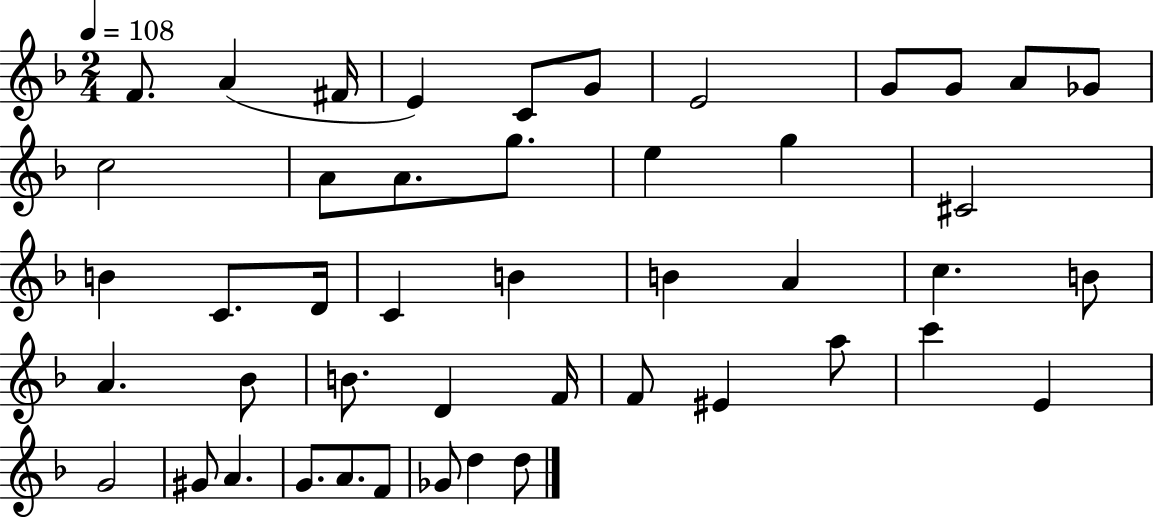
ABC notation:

X:1
T:
M:2/4
L:1/8
Q:1/4=108
K:F
F3/2 (A2 ^F/2 | E2) C G | E4 | G G A _G |
c4 | A A3/2 g3/2 | e2 g2 | ^C4 |
=B2 C3/2 D/2 | C2 =B2 | =B2 A2 | c3 =B |
A3 B | =B3/2 D2 F/2 | F ^E2 a | c'2 E2 |
G4 | ^G A3 | G3/2 A3/2 F | _G d2 d |]